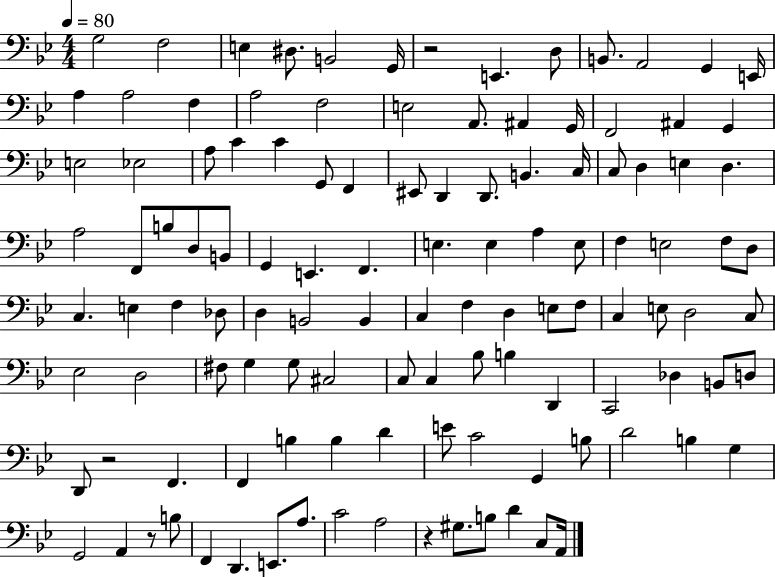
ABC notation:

X:1
T:
M:4/4
L:1/8
Q:1/4=80
K:Bb clef=bass
G,4 F,4 | =E,2 ^D,3/2 =B,,4 G,,/2 | z4 =E,,3 D, | =B,,3/2 A,,4 G,,2 =E,,/2 |
A,2 A,4 F,2 | A,4 F,4 | =E,4 A,,3/2 ^A,,2 G,,/2 | F,,4 ^A,,2 G,,2 |
=E,4 _E,4 | A, C2 C2 G,, F,,2 | ^E,, D,,2 D,,3/2 =B,,3 C,/2 | C, D,2 =E,2 D,3 |
A,4 F,, =B, D, =B,, | G,,2 =E,,3 F,,3 | =E,3 =E,2 A,2 =E, | F,2 =E,4 F, D, |
C,3 =E,2 F,2 _D, | D,2 =B,,4 =B,,2 | C,2 F,2 D,2 =E, F, | C,2 =E, D,4 C, |
E,4 D,4 | ^F, G,2 G, ^C,4 | C, C,2 B, =B,2 D,,2 | C,,4 _D,2 =B,, =D, |
D,, z4 F,,3 | F,,2 =B,2 =B,2 D2 | =E C4 G,,2 =B, | D4 =B,2 G,2 |
G,,4 A,,2 z =B, | F,,2 D,,3 =E,,3/2 A,3/2 | C4 A,4 | z2 ^G,3/2 =B, D2 C, A,,/2 |]